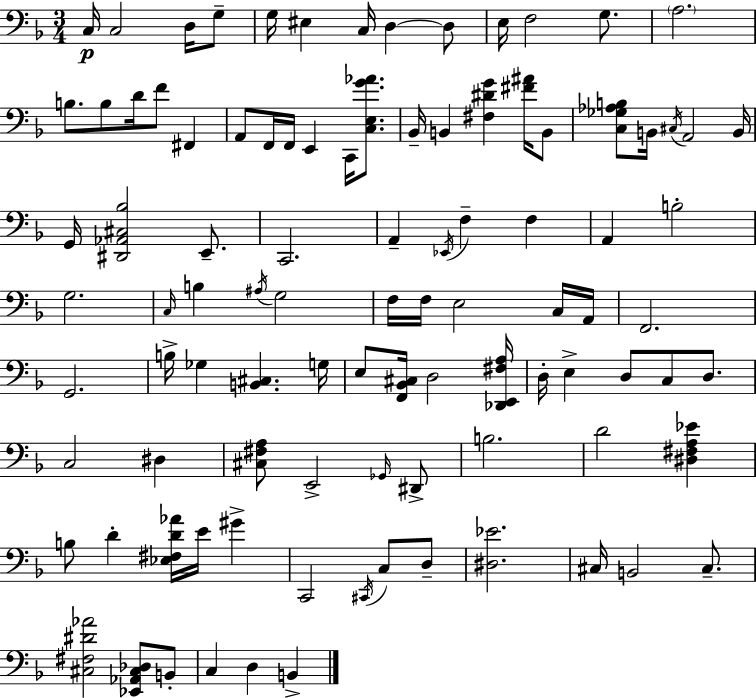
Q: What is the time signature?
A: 3/4